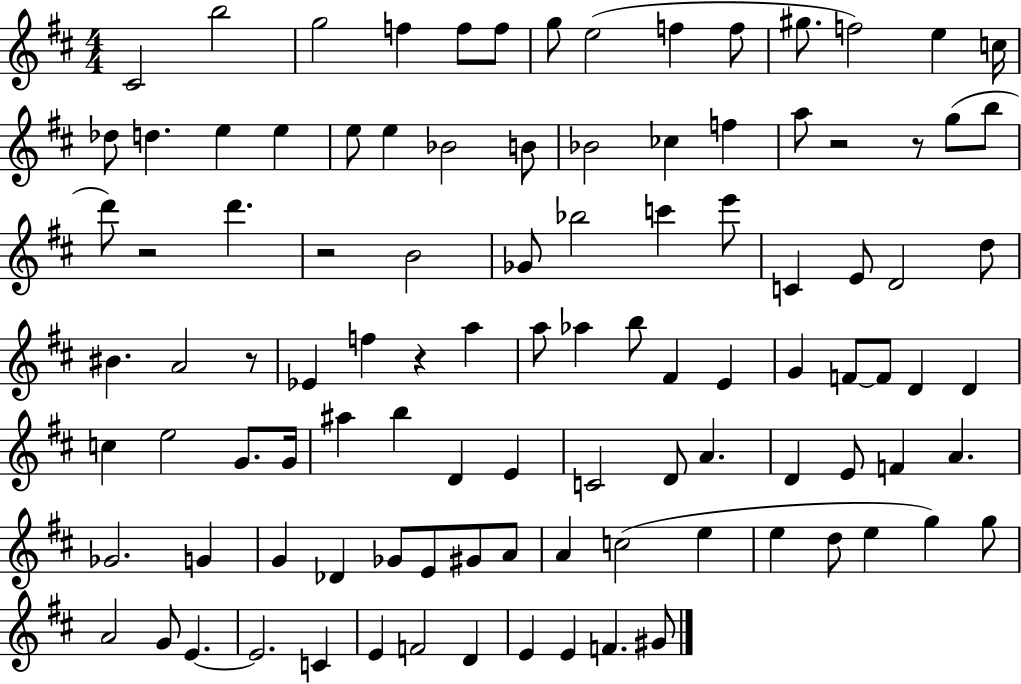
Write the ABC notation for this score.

X:1
T:
M:4/4
L:1/8
K:D
C4 b4 | g4 =f2 =f =f | g (e4 =f2 =f | ^g3/2 =f4) e2 =c/2 |
_d =d3 e2 e2 | e e2 _B4 =B | _B4 _c2 =f2 | a z4 z (g b |
d') z4 d'3 | z4 B4 | _G _b4 =c'2 e' | =C2 E D4 d |
^B3 A4 z | _E2 =f2 z2 a2 | a _a2 b F2 E2 | G2 =F- =F D2 D2 |
=c2 e4 G3/2 G/2 | ^a2 b2 D2 E2 | =C4 D A3 | D2 E =F2 A3 |
_G6 =G2 | G2 _D2 _G E ^G A | A2 (=c4 e2 | e2 d e2 g2) g |
A4 G E3- | E6 =C2 | E2 =F4 D2 | E2 E2 =F3 ^G |]